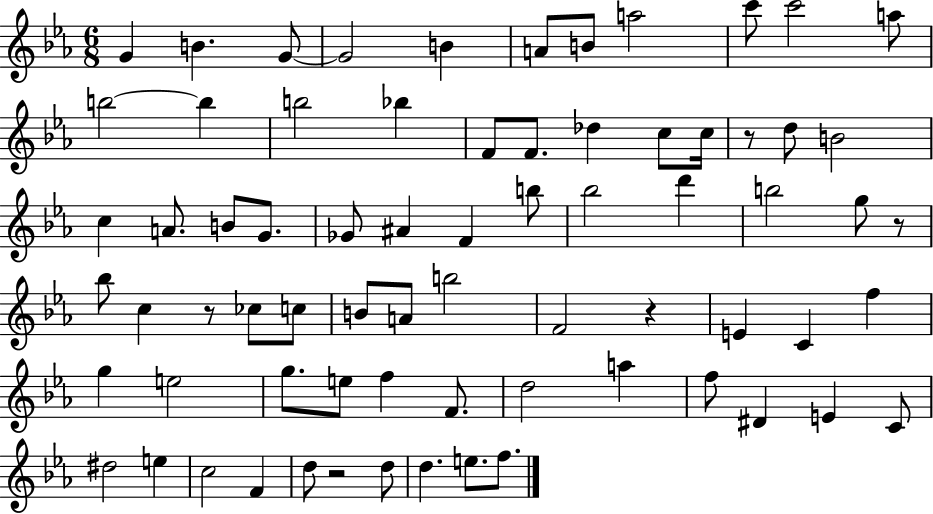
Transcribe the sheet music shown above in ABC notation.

X:1
T:
M:6/8
L:1/8
K:Eb
G2 =B3 G- | G4 =B2 | =A =B =a4 | c' c'4 =a |
=b4- =b2 | =b4 _b2 | F F3/2 _d2 c c/2 | z d =B4 |
c2 =A3/2 =B G3/2 | _G ^A2 F2 =b | b4 d'2 | =b4 g z |
b c2 z _c =c | =B =A =b4 | F4 z2 | =E2 C2 f2 |
g2 =e4 | g3/2 =e f2 F3/2 | d4 =a2 | f ^D2 =E2 C |
^d4 =e2 | c4 F2 | d z4 d | d3 =e3/2 f3/2 |]